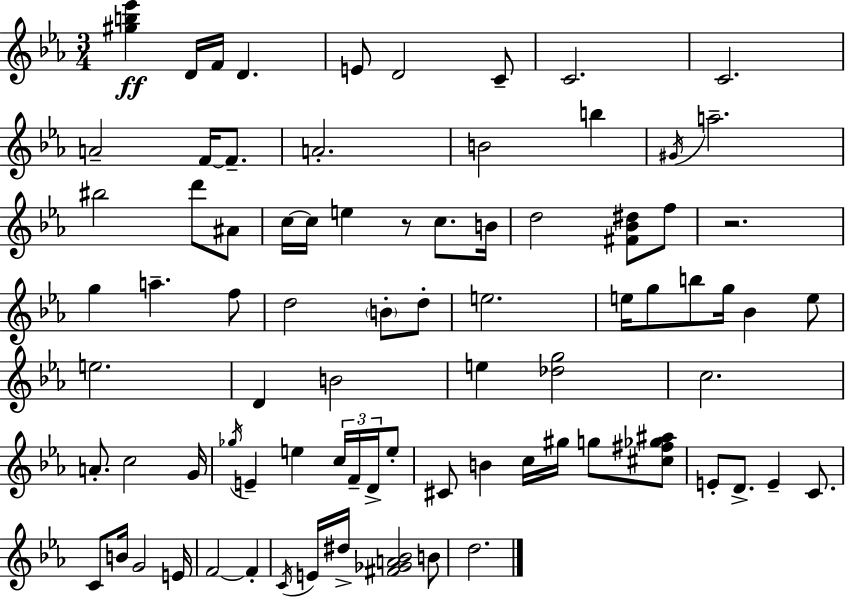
X:1
T:
M:3/4
L:1/8
K:Cm
!ff![^g=be']2 D/2 F/2 D3 | =E D4 !tenuto!C | C6 | C6 |
!tenuto!=A4 F/2- !tenuto!F3/2 | .=A6 | =B4 =b2 | {/^G/2} !tenuto!=a6 |
^b4 d' ^A | c/2- c/2 =e2 z c3/2 =B/2 | d4 [^FB^d] =f | z6 |
g2 !tenuto!=a3 f | d4 .=B .d | =e6 | =e/2 g =b g/2 _B2 =e |
=e6 | D2 =B4 | =e2 [_dg]4 | c6 |
.=A3/2 c4 G/2 | {/_g/2} !tenuto!=E2 =e2 (3c/2 !tenuto!F/2 !accent!D/2 .=e | ^C =B2 =c/2 ^g/2 =g [^c^f_g^a] | .=E !accent!D3/2 !tenuto!=E2 C3/2 |
C =B/2 G4 =E/2 | F4- .F2 | {/C/2} =E/2 !accent!^d/2 [^F_G=AB]4 =B | d6 |]